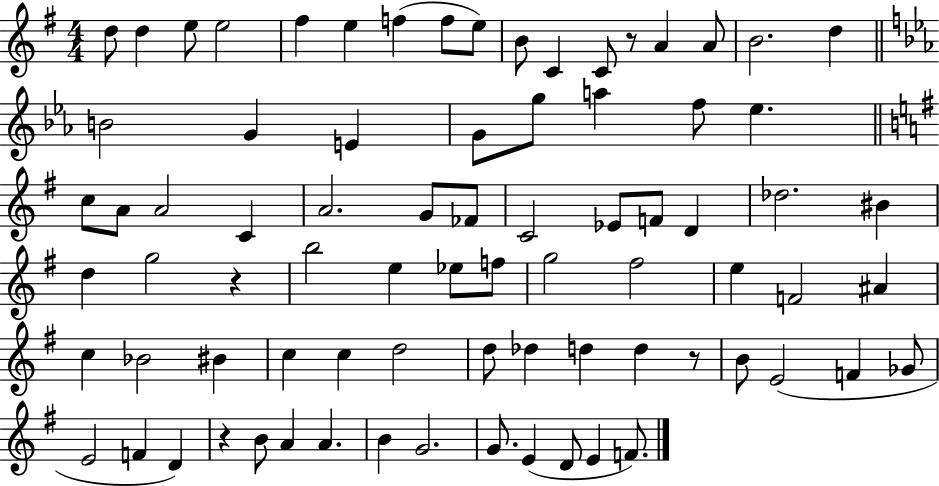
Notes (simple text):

D5/e D5/q E5/e E5/h F#5/q E5/q F5/q F5/e E5/e B4/e C4/q C4/e R/e A4/q A4/e B4/h. D5/q B4/h G4/q E4/q G4/e G5/e A5/q F5/e Eb5/q. C5/e A4/e A4/h C4/q A4/h. G4/e Fb4/e C4/h Eb4/e F4/e D4/q Db5/h. B#4/q D5/q G5/h R/q B5/h E5/q Eb5/e F5/e G5/h F#5/h E5/q F4/h A#4/q C5/q Bb4/h B#4/q C5/q C5/q D5/h D5/e Db5/q D5/q D5/q R/e B4/e E4/h F4/q Gb4/e E4/h F4/q D4/q R/q B4/e A4/q A4/q. B4/q G4/h. G4/e. E4/q D4/e E4/q F4/e.